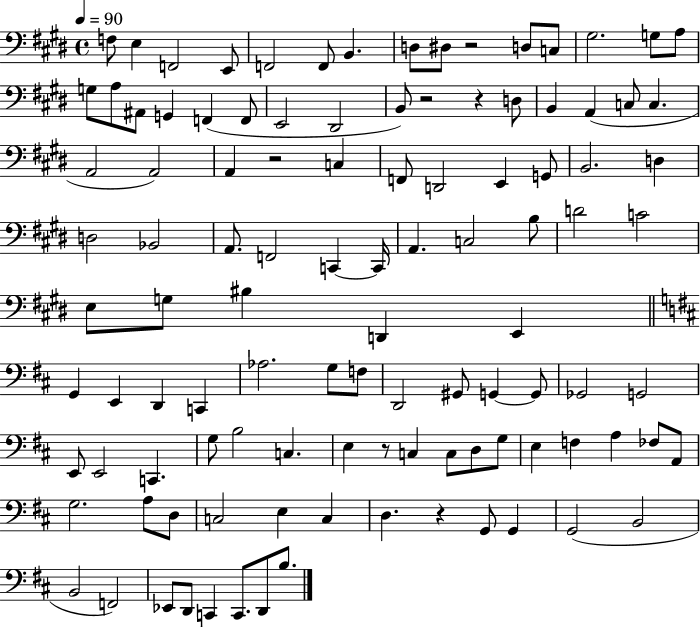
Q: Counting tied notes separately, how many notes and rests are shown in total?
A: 108